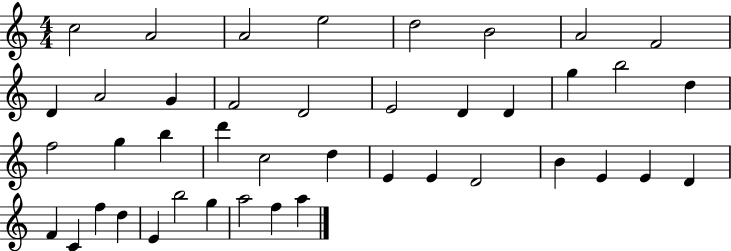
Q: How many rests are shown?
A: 0